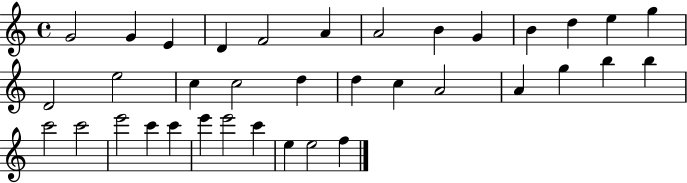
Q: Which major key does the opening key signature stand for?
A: C major